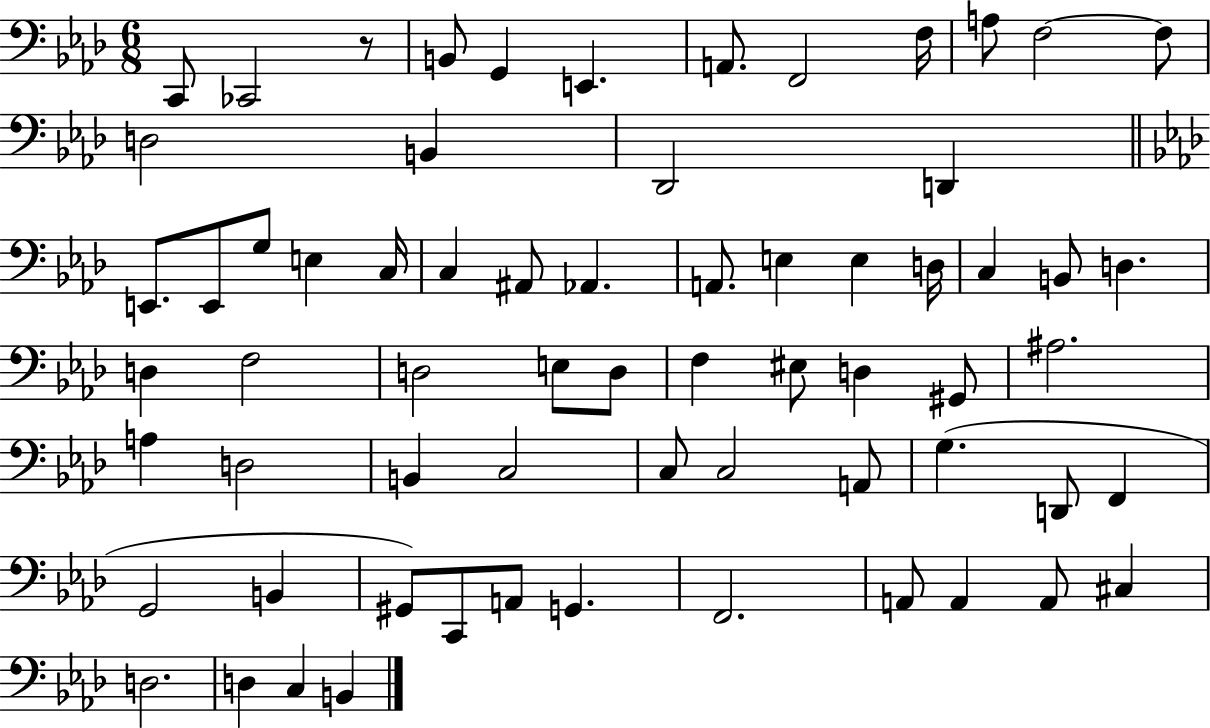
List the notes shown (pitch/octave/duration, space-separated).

C2/e Cb2/h R/e B2/e G2/q E2/q. A2/e. F2/h F3/s A3/e F3/h F3/e D3/h B2/q Db2/h D2/q E2/e. E2/e G3/e E3/q C3/s C3/q A#2/e Ab2/q. A2/e. E3/q E3/q D3/s C3/q B2/e D3/q. D3/q F3/h D3/h E3/e D3/e F3/q E#3/e D3/q G#2/e A#3/h. A3/q D3/h B2/q C3/h C3/e C3/h A2/e G3/q. D2/e F2/q G2/h B2/q G#2/e C2/e A2/e G2/q. F2/h. A2/e A2/q A2/e C#3/q D3/h. D3/q C3/q B2/q